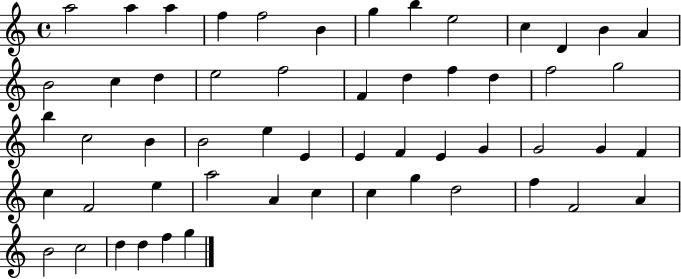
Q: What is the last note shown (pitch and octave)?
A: G5